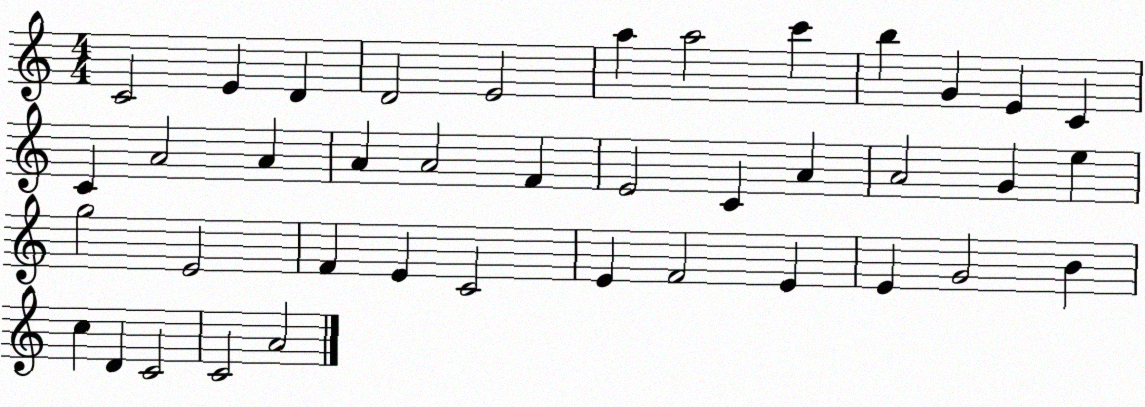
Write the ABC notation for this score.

X:1
T:
M:4/4
L:1/8
K:C
C4 E2 D2 | D4 E4 | a2 a4 c'2 | b2 G2 E2 C2 |
C2 A4 A2 | A2 A4 F2 | E4 C2 A2 | A4 G2 e2 |
g4 E4 | F2 E2 C4 | E2 F4 E2 | E2 G4 B2 |
c2 D2 C4 | C4 A4 |]